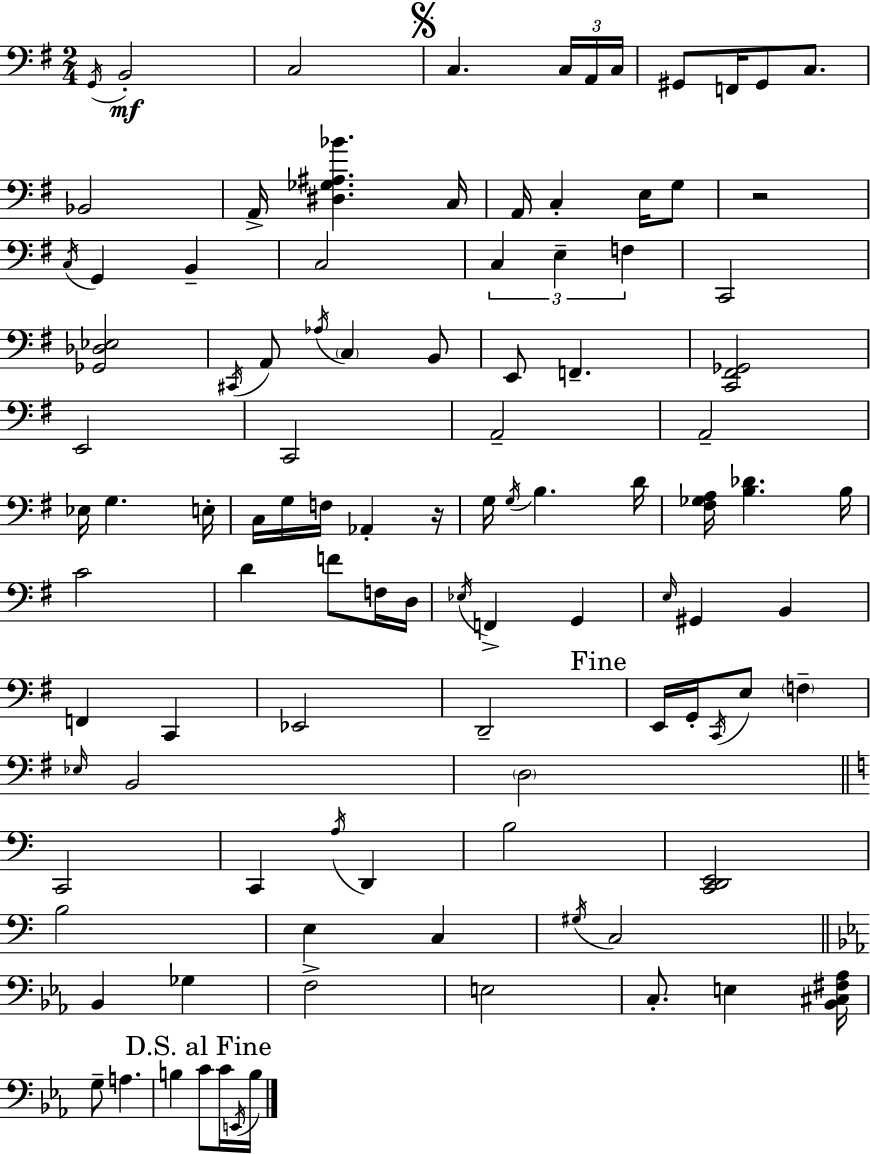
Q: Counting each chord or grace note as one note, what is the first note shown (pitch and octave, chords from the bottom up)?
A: G2